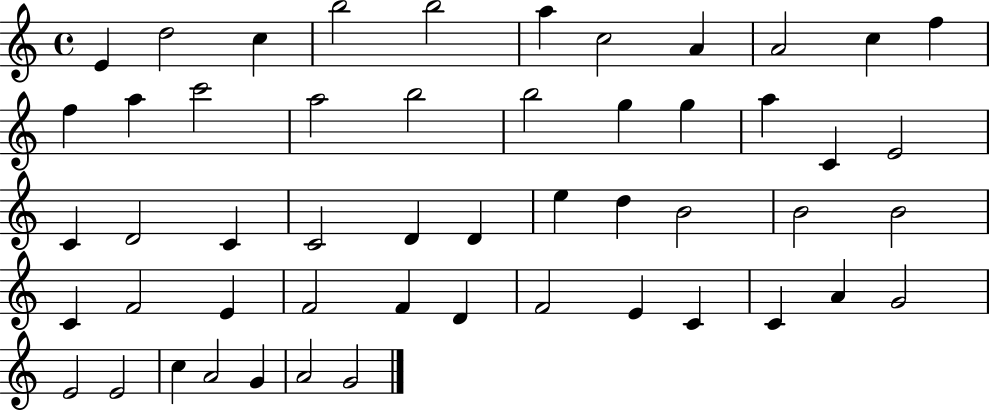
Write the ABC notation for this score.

X:1
T:
M:C
L:1/8
K:C
E2 d4 c2 | b4 b4 | a2 c4 A2 | A4 c2 f2 |
f2 a2 c'4 | a4 b4 | b4 g2 g2 | a2 C2 E4 |
C2 D4 C2 | C4 D2 D2 | e2 d2 B4 | B4 B4 |
C2 F4 E2 | F4 F2 D2 | F4 E2 C2 | C2 A2 G4 |
E4 E4 | c2 A4 G2 | A4 G4 |]